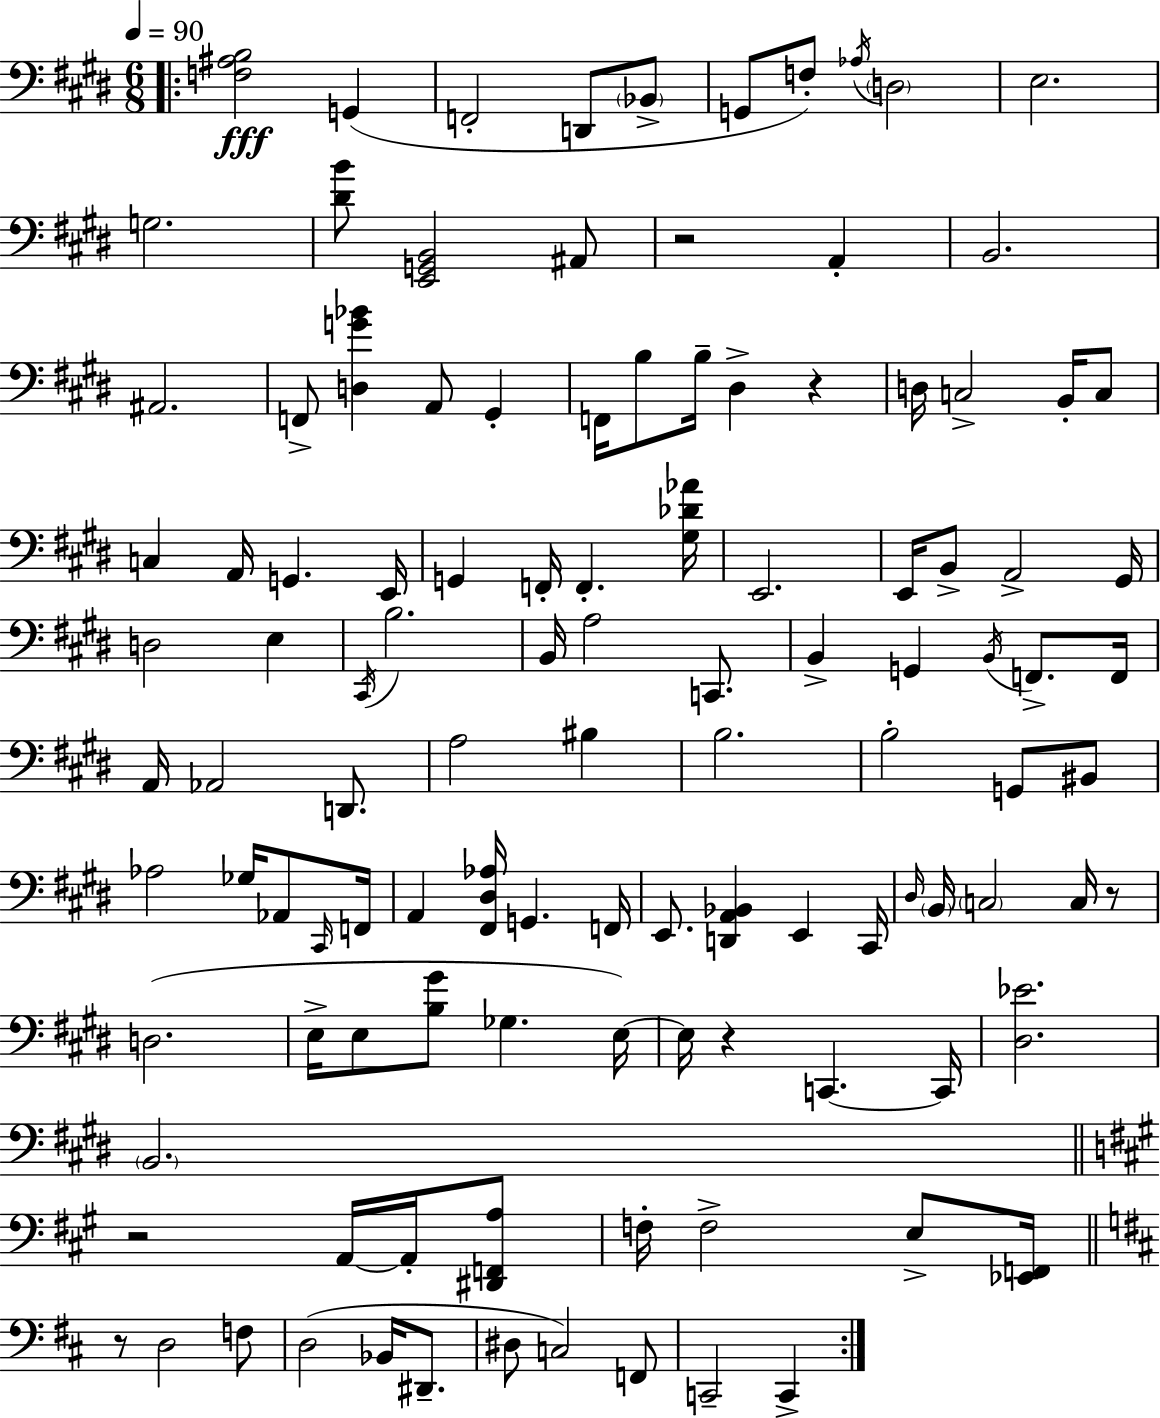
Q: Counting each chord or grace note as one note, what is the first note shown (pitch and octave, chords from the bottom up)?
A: [F3,A#3,B3]